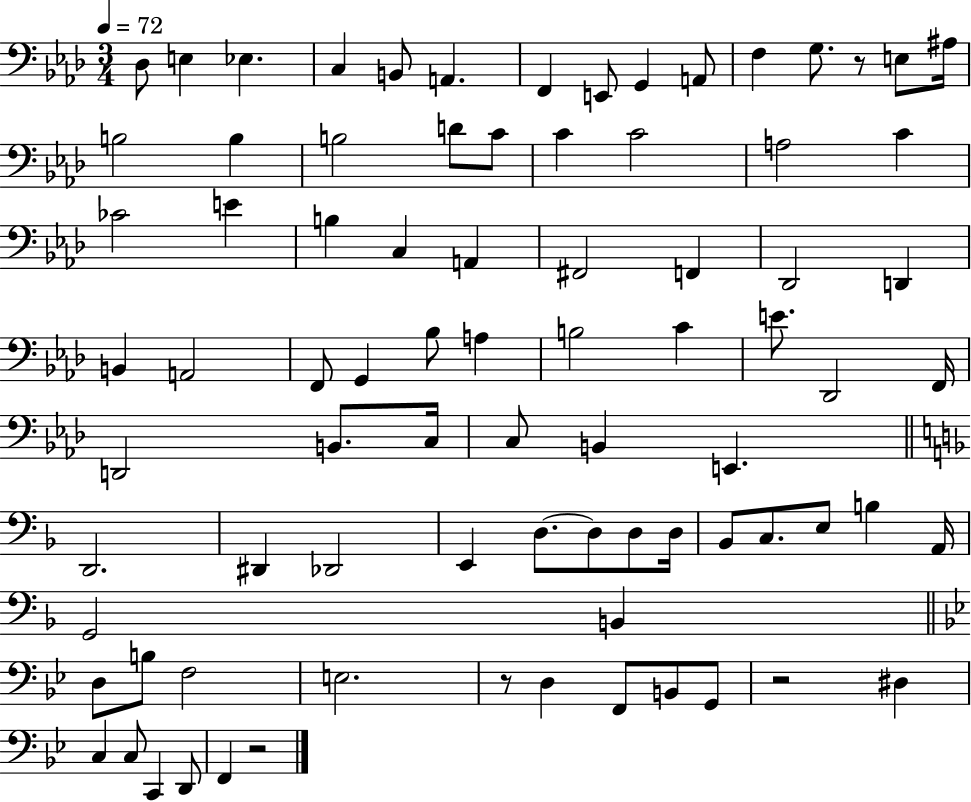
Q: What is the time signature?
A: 3/4